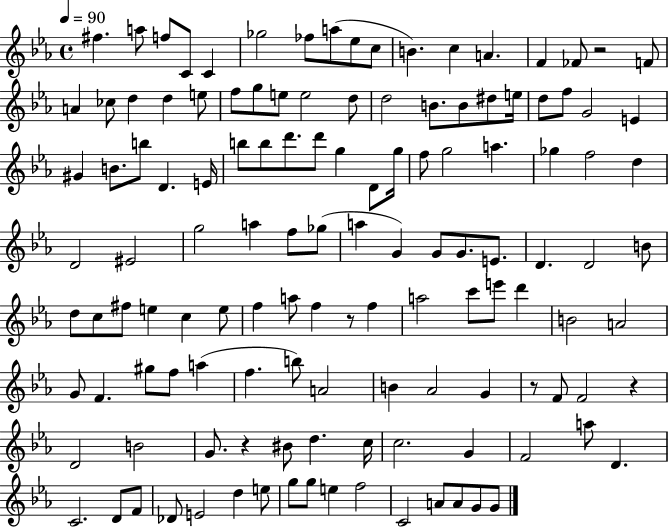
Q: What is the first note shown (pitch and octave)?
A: F#5